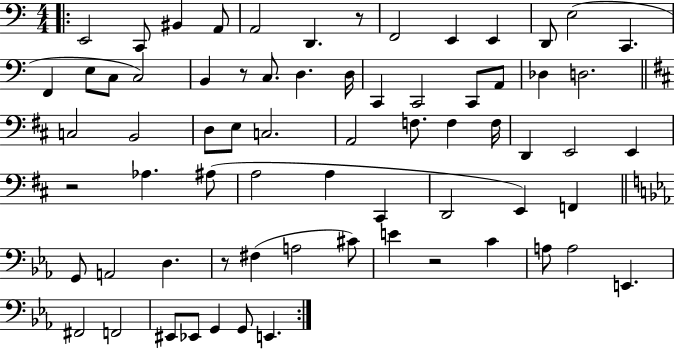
{
  \clef bass
  \numericTimeSignature
  \time 4/4
  \key c \major
  \repeat volta 2 { \bar ".|:" e,2 c,8 bis,4 a,8 | a,2 d,4. r8 | f,2 e,4 e,4 | d,8 e2( c,4. | \break f,4 e8 c8 c2) | b,4 r8 c8. d4. d16 | c,4 c,2 c,8 a,8 | des4 d2. | \break \bar "||" \break \key b \minor c2 b,2 | d8 e8 c2. | a,2 f8. f4 f16 | d,4 e,2 e,4 | \break r2 aes4. ais8( | a2 a4 cis,4 | d,2 e,4) f,4 | \bar "||" \break \key ees \major g,8 a,2 d4. | r8 fis4( a2 cis'8) | e'4 r2 c'4 | a8 a2 e,4. | \break fis,2 f,2 | eis,8 ees,8 g,4 g,8 e,4. | }
}